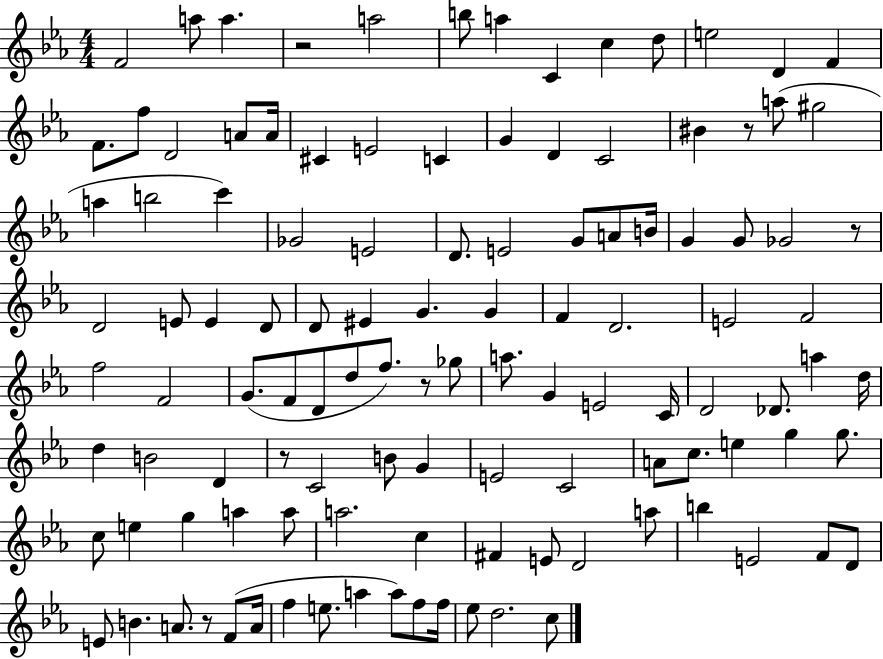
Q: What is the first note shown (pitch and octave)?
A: F4